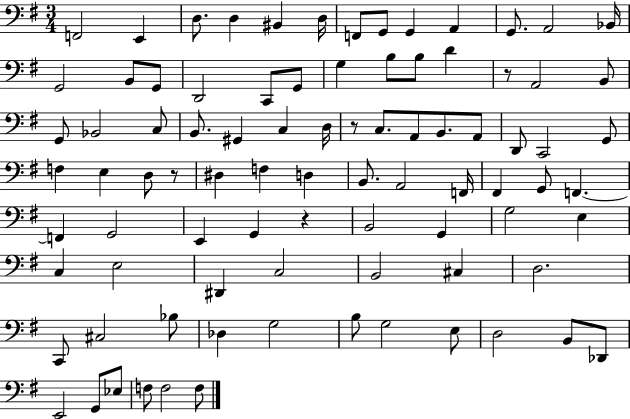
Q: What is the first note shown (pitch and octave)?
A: F2